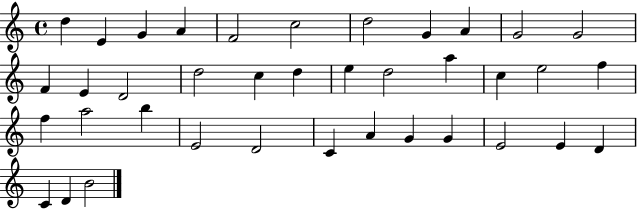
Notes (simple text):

D5/q E4/q G4/q A4/q F4/h C5/h D5/h G4/q A4/q G4/h G4/h F4/q E4/q D4/h D5/h C5/q D5/q E5/q D5/h A5/q C5/q E5/h F5/q F5/q A5/h B5/q E4/h D4/h C4/q A4/q G4/q G4/q E4/h E4/q D4/q C4/q D4/q B4/h